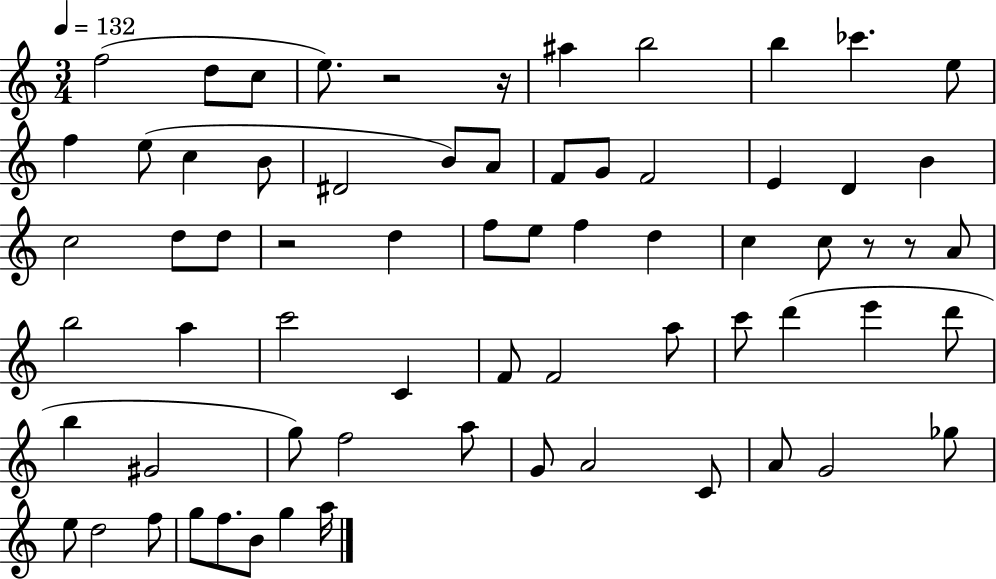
X:1
T:
M:3/4
L:1/8
Q:1/4=132
K:C
(f4 d c | e3/2) z4 z/2 | ^a2 b4 | b2 _c'3 e |
f2 (e c2 B | ^D4 B) A | F G F4 | E2 D2 B2 |
c4 d d | z4 d2 | f e f2 d2 | c2 c z z A |
b4 a2 | c'4 C2 | F F4 a | c' (d'2 e'2 d' |
b2 ^G4 | g) f4 a | G A4 C | A G4 _g |
e d4 f | g f3/2 B g2 a/2 |]